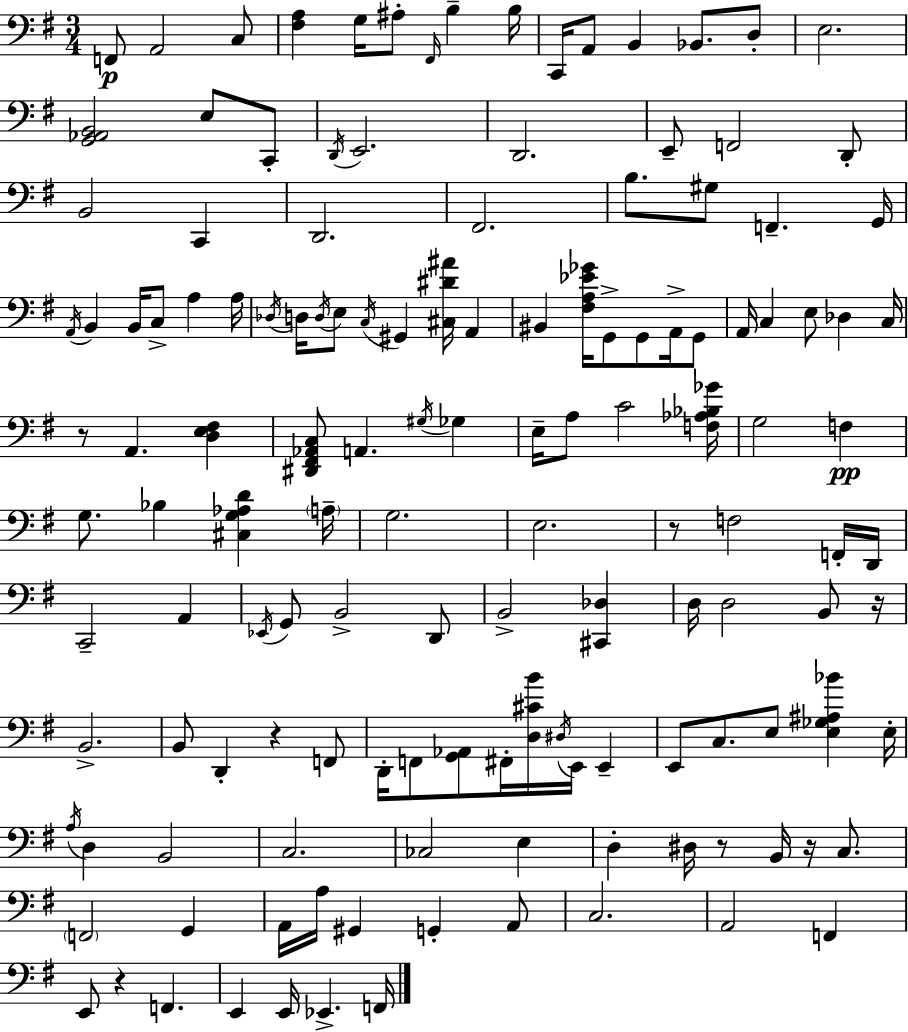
{
  \clef bass
  \numericTimeSignature
  \time 3/4
  \key g \major
  f,8\p a,2 c8 | <fis a>4 g16 ais8-. \grace { fis,16 } b4-- b16 | c,16 a,8 b,4 bes,8. d8-. | e2. | \break <g, aes, b,>2 e8 c,8-. | \acciaccatura { d,16 } e,2. | d,2. | e,8-- f,2 d,8-. | \break b,2 c,4 | d,2. | fis,2. | b8. gis8 f,4.-- g,16 | \break \acciaccatura { a,16 } b,4 b,16 c8-> a4 a16 | \acciaccatura { des16 } d16 \acciaccatura { d16 } e8 \acciaccatura { c16 } gis,4 <cis dis' ais'>16 a,4 | bis,4 <fis a ees' ges'>16 g,8-> g,8 a,16-> g,8 | a,16 c4 e8 des4 c16 | \break r8 a,4. <d e fis>4 | <dis, fis, aes, c>8 a,4. \acciaccatura { gis16 } ges4 | e16-- a8 c'2 <f aes bes ges'>16 | g2 f4\pp | \break g8. bes4 <cis g aes d'>4 \parenthesize a16-- | g2. | e2. | r8 f2 f,16-. d,16 | \break c,2-- a,4 | \acciaccatura { ees,16 } g,8 b,2-> d,8 | b,2-> <cis, des>4 | d16 d2 b,8 r16 | \break b,2.-> | b,8 d,4-. r4 f,8 | d,16-. f,8 <g, aes,>8 fis,16-. <d cis' b'>16 \acciaccatura { dis16 } e,16 e,4-- | e,8 c8. e8 <e ges ais bes'>4 e16-. | \break \acciaccatura { a16 } d4 b,2 | c2. | ces2 e4 | d4-. dis16 r8 b,16 r16 c8. | \break \parenthesize f,2 g,4 | a,16 a16 gis,4 g,4-. a,8 | c2. | a,2 f,4 | \break e,8 r4 f,4. | e,4 e,16 ees,4.-> f,16 | \bar "|."
}